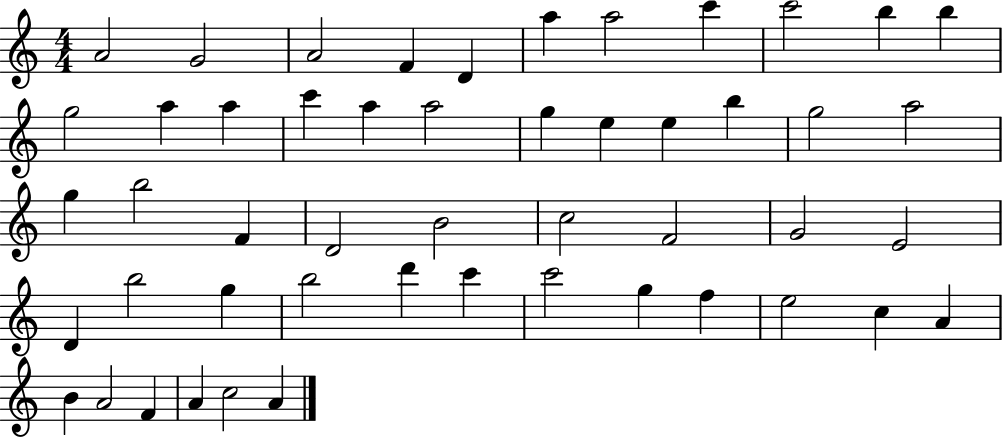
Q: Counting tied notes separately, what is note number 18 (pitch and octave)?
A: G5